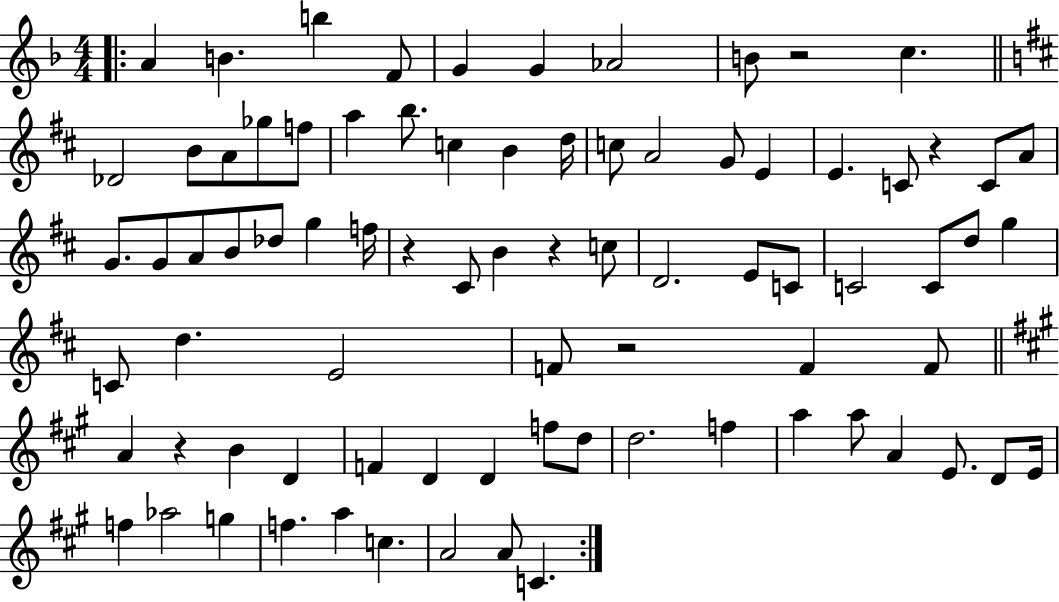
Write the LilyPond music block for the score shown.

{
  \clef treble
  \numericTimeSignature
  \time 4/4
  \key f \major
  \repeat volta 2 { \bar ".|:" a'4 b'4. b''4 f'8 | g'4 g'4 aes'2 | b'8 r2 c''4. | \bar "||" \break \key b \minor des'2 b'8 a'8 ges''8 f''8 | a''4 b''8. c''4 b'4 d''16 | c''8 a'2 g'8 e'4 | e'4. c'8 r4 c'8 a'8 | \break g'8. g'8 a'8 b'8 des''8 g''4 f''16 | r4 cis'8 b'4 r4 c''8 | d'2. e'8 c'8 | c'2 c'8 d''8 g''4 | \break c'8 d''4. e'2 | f'8 r2 f'4 f'8 | \bar "||" \break \key a \major a'4 r4 b'4 d'4 | f'4 d'4 d'4 f''8 d''8 | d''2. f''4 | a''4 a''8 a'4 e'8. d'8 e'16 | \break f''4 aes''2 g''4 | f''4. a''4 c''4. | a'2 a'8 c'4. | }
}